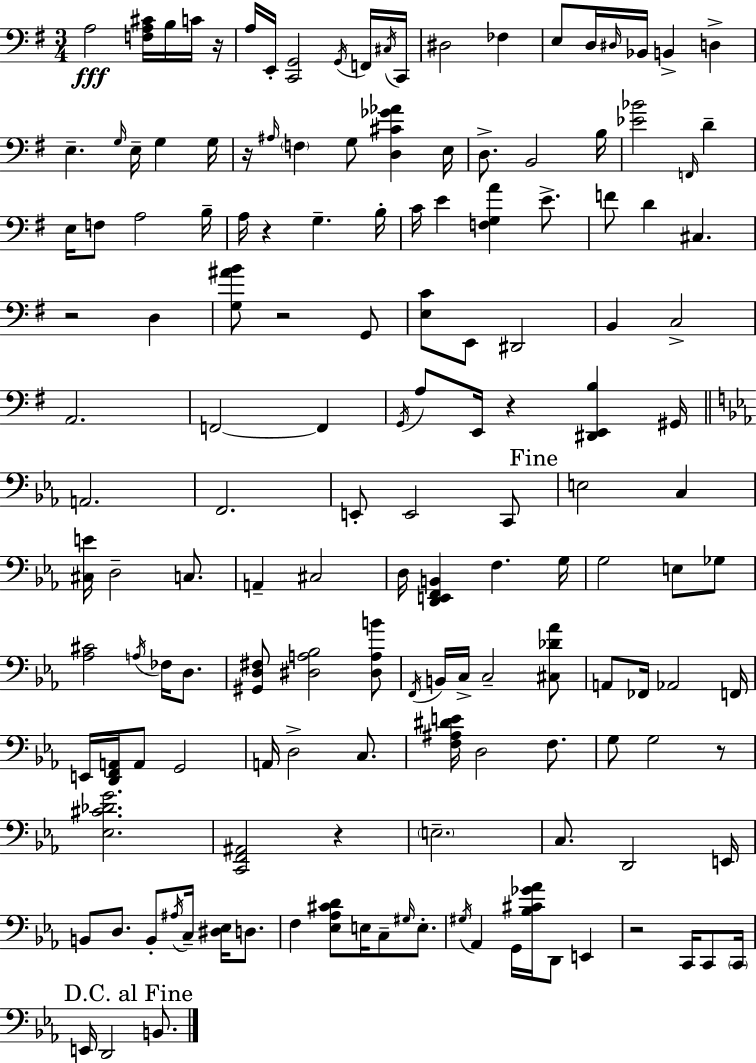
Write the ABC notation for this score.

X:1
T:
M:3/4
L:1/8
K:G clef=bass
!fff!A,4 [=F,A,^C]/2 B,/2 =C/2 z/2 | A,/2 .E,,/2 [C,,G,,]4 {/G,,/2} =F,,/2 {/^C,/2} =C,,/2 | ^D,4 _F,2 | E, D,/2 {^D,/2} _B,,/2 !accent!=B,,2 !accent!=D,2 |
!tenuto!E,3 {G,/2} !tenuto!E,/2 G,2 G,/2 | z/2 {^A,/2} =F,2 G, [D,^C_G_A]2 E,/2 | !accent!D,3/2 B,,4 B,/2 | [_E_B]4 {=F,,/2} !tenuto!D2 |
E,/2 =F, A,4 !tenuto!B,/2 | A,/2 z2 !tenuto!G,3 .B,/2 | C/2 E2 [=F,G,A]2 !accent!E3/2 | =F D2 ^C,3 |
z4 D,2 | [G,^AB] z4 G,, | [E,C] E,, ^D,,4 | B,,2 !accent!C,4 |
A,,6 | =F,,4- =F,,2 | {/G,,/2} A, E,,/2 z2 [^D,,E,,B,]2 ^G,,/2 ||
K:Eb clef=bass
=A,,6 | F,,6 | .=E,, =E,,4 C,, "^Fine"| =E,4 C,2 |
[^C,=E]/2 !tenuto!D,4 =C,3/2 | !tenuto!=A,,2 ^C,4 | D,/2 [D,,=E,,F,,=B,,]2 F,3 G,/2 | G,4 =E, _G, |
[A,^C]4 {/=A,/2} _F,/2 D,3/2 | [^G,,D,^F,] [^D,=A,B,]4 [^D,=A,=B] | {/F,,/2} =B,,/2 !accent!C,/2 !tenuto!C,4 [^C,_DA] | =A,, _F,,/2 _A,,4 =F,,/2 |
=E,,/2 [D,,F,,=A,,]/2 =A,, G,,4 | =A,,/2 !accent!D,4 C,3/2 | [F,^A,^D=E]/2 =D,4 F,3/2 | G, G,4 z |
[E,^C_DG]6 | [C,,F,,^A,,]4 z2 | !tenuto!=E,6 | C,3/2 D,,4 =E,,/2 |
=B,, D,3/2 .=B,, {/^A,/2} !tenuto!C,/2 [^D,E,]/2 =D,3/2 | F,2 [E,A,^CD] =E,/2 !tenuto!=C, {^G,/2} .=E,3/2 | {/^G,/2} A,,2 =G,,/2 [B,^C_GA]/2 D,, =E,,2 | z4 C,,/2 C,, C,,/2 |
=E,,/2 D,,4 =B,,3/2 "^D.C. al Fine"|]